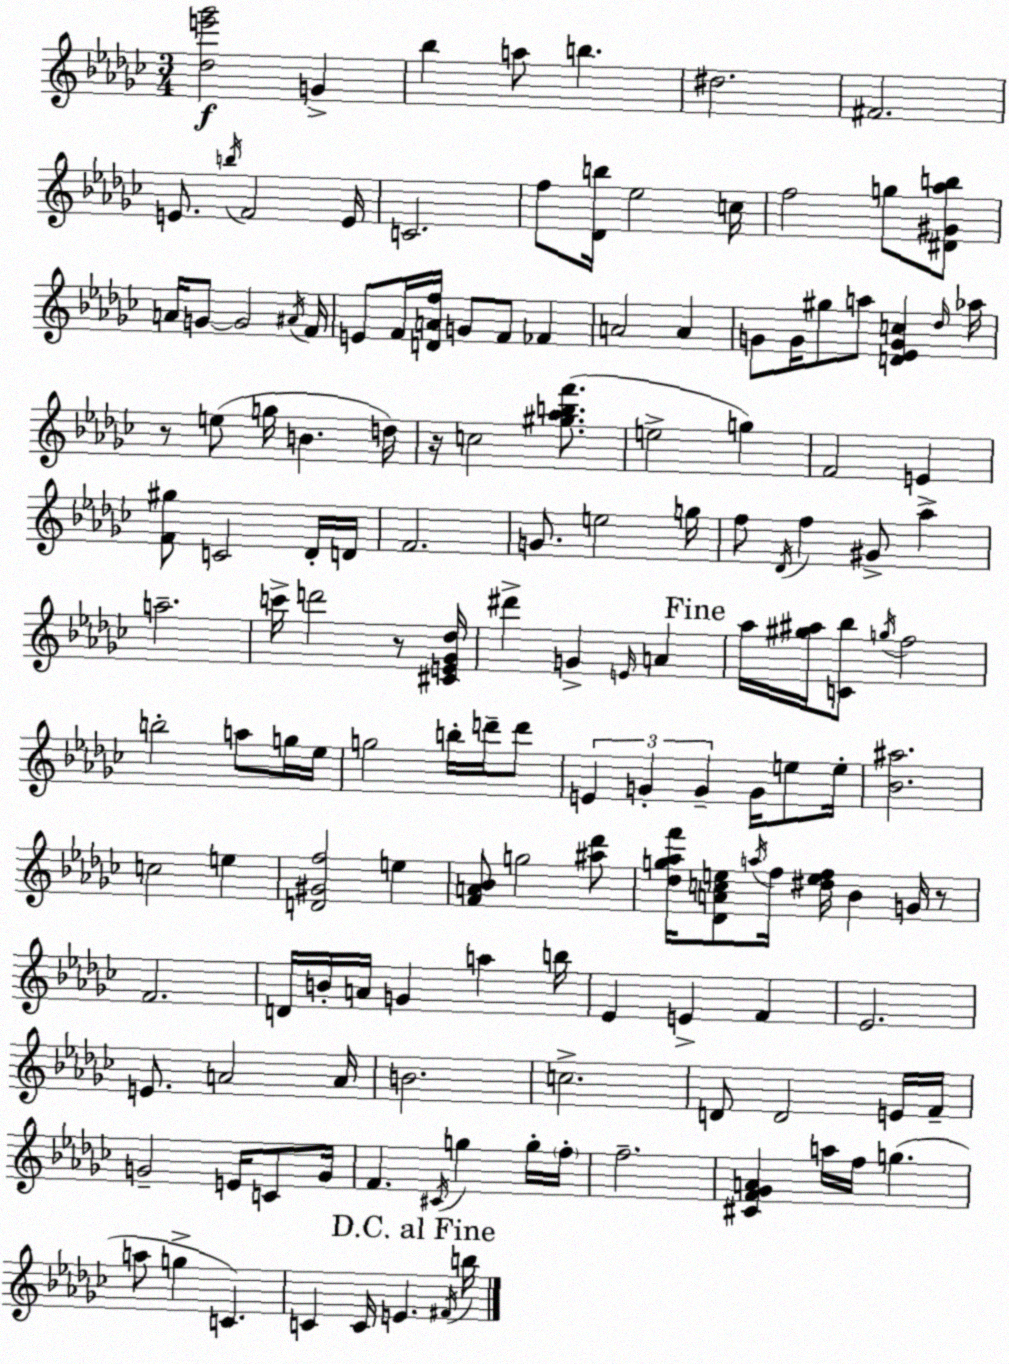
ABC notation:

X:1
T:
M:3/4
L:1/8
K:Ebm
!f![d=e'g']4 !accent!=G2 | b2 =a =b3 | ^d6 | ^F6 |
=E3/2 {/=b/2} F4 =E/2 | =C6 | f [D=b]/2 e4 =c/2 | f4 =g [^D^Ga=b] |
=A/2 =G- =G4 {/^A/2} F/2 | =E F/2 [=D=Af]/2 =G F _F2 | =A4 =A2 | =G =G/2 ^g =a [=DE=G=c]2 {_d/2} _a/2 |
z (=e =g/2 =B3 =d/2) | z/2 =c4 ([^ga=bf']3/2 | !accent!=e4 =g2) | F4 =E2 |
[F^g] =C4 .D/2 =D/2 | F6 | =G3/2 =e4 =g/2 | f {/D/2} f2 !accent!^G !accent!a2 |
!tenuto!=a6 | !accent!=c'/2 =d'4 z [^C=EG_d]/2 | !accent!^d'2 !accent!=G2 {=E/2} =A2 "^Fine"| a/2 [^g^a]/2 [=Cb] {/=g/2} f4 |
.=b4 =a =g/2 e/2 | =g4 .=b/2 !tenuto!=d'/2 =d' | (3=E2 .=G2 !tenuto!=G2 =G/2 =e .=e/2 | [B^a]6 |
=c4 =e2 | [=D^Gf]4 =e2 | [F=AB] =g4 [^ad'] | [d=gaf']/2 [D=A=c=e] {/=a/2} f/2 [^d=ef]/2 B2 =G/2 z |
F6 | =D/2 .=B/2 =A/2 =G2 =a2 =b/2 | E2 !accent!=E2 F2 | E6 |
=E3/2 =A4 =A/2 | =B6 | !accent!=c6 | =D =D4 =E/2 !tenuto!F/2 |
!tenuto!=G4 =E/2 =C =G/2 | F3 {/^C/2} =g2 .=g/2 .f/2 | !tenuto!f6 | [^CFG=A]2 =a/2 f/2 (=g3 |
=a !accent!=g2 =C3) | =C2 =C/2 =E3 {/^F/2} =b/2 "^D.C. al Fine"|]